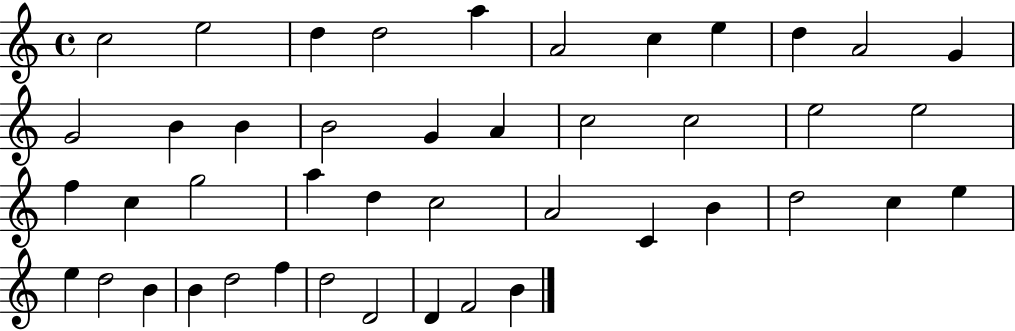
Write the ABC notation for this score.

X:1
T:
M:C
L:1/8
K:C
c4 e4 | d2 d4 a2 | A4 c2 e2 | d2 A4 G2 |
G4 B2 B2 | B4 G2 A2 | c4 c4 | e4 e4 |
f2 c2 g4 | a2 d2 c4 | A4 C2 B2 | d4 c2 e2 |
e2 d4 B2 | B2 d4 f2 | d4 D4 | D2 F4 B2 |]